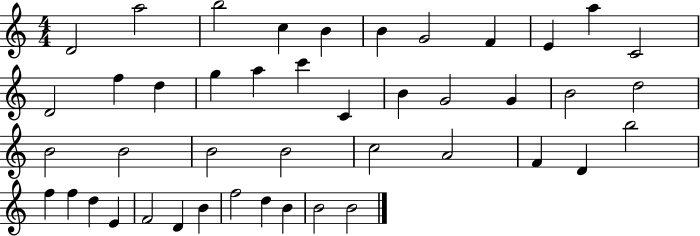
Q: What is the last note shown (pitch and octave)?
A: B4